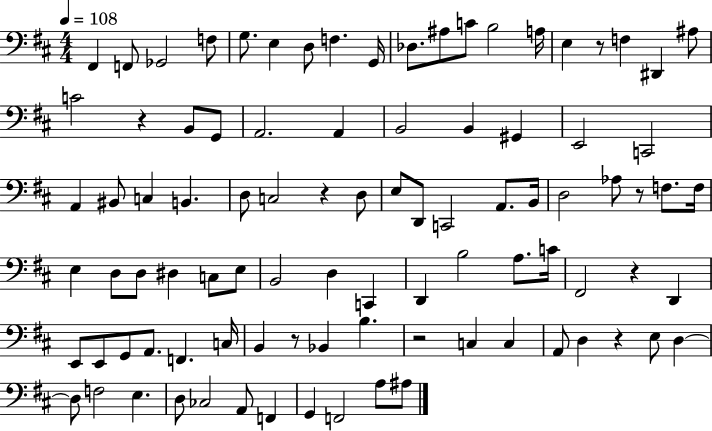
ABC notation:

X:1
T:
M:4/4
L:1/8
Q:1/4=108
K:D clef=bass
F,,2 =F,, _G,,4 =F, | G,3/2 E,2 D, =F,3 G,,/2 | _D,3/2 ^A, =C B,4 =A,/2 | E,2 z =F,2 ^D,,2 ^A, |
=C4 z2 B,, G,, | A,,6 A,,2 | B,,4 B,,2 ^G,,2 | E,,4 =C,,4 |
A,,2 ^B,, =C,2 =B,,3 | D, =C,4 z2 D, | E, D,, =C,,4 A,,3/2 B,,/2 | D,4 _A, z =F,3/2 =F,/2 |
E,2 D, D, ^D,2 =C, E, | B,,4 D,2 =C,,2 | D,,2 B,4 A,3/2 =C/2 | F,,4 z2 D,,2 |
E,, E,, G,, A,,3/2 =F,,3 =C,/2 | B,,2 z _B,,2 =B,3 | z4 =C,2 =C,2 | A,, D,2 z2 E, D,2- |
D, =F,4 E,3 | D, _C,4 A,, =F,,2 | G,,2 =F,,4 A, ^A, |]